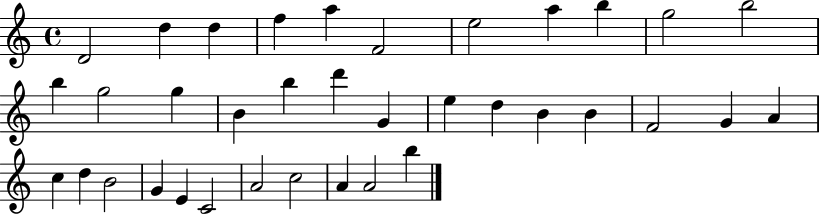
{
  \clef treble
  \time 4/4
  \defaultTimeSignature
  \key c \major
  d'2 d''4 d''4 | f''4 a''4 f'2 | e''2 a''4 b''4 | g''2 b''2 | \break b''4 g''2 g''4 | b'4 b''4 d'''4 g'4 | e''4 d''4 b'4 b'4 | f'2 g'4 a'4 | \break c''4 d''4 b'2 | g'4 e'4 c'2 | a'2 c''2 | a'4 a'2 b''4 | \break \bar "|."
}